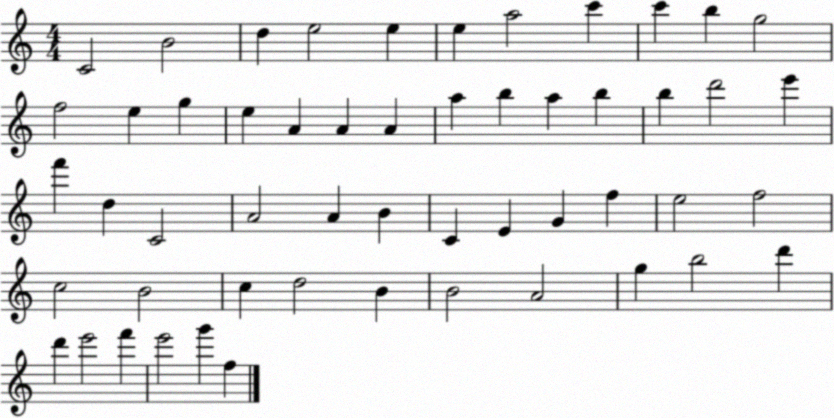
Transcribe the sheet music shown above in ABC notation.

X:1
T:
M:4/4
L:1/8
K:C
C4 B4 | d2 e4 e2 | e2 a4 c'2 | c'2 b2 g4 |
f4 e2 g2 | e2 A2 A2 A2 | a2 b2 a2 b2 | b2 d'4 e'2 |
f'2 d2 C4 | A4 A2 B2 | C2 E2 G2 f2 | e4 f4 |
c4 B4 | c2 d4 B2 | B4 A4 | g2 b4 d'2 |
d'2 e'4 f'2 | e'4 g'2 f2 |]